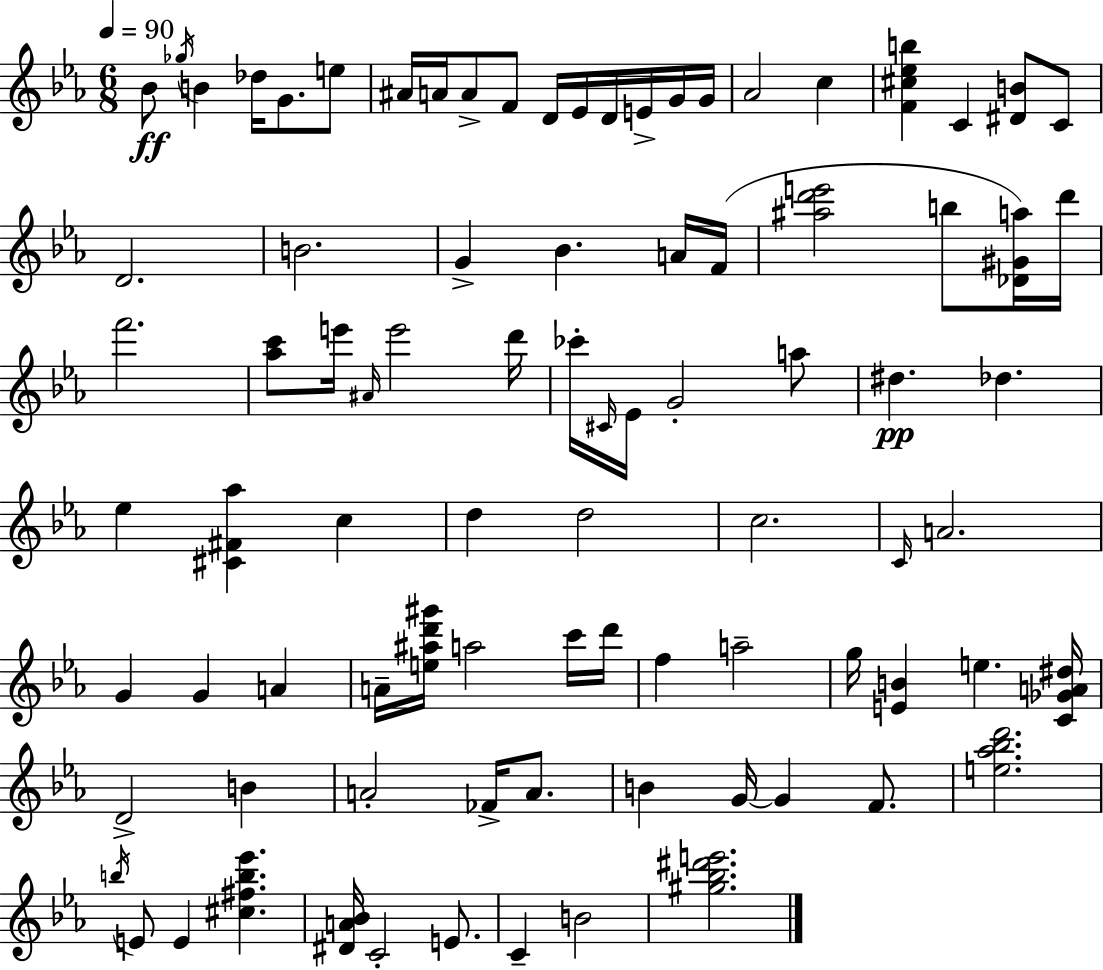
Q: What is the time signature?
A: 6/8